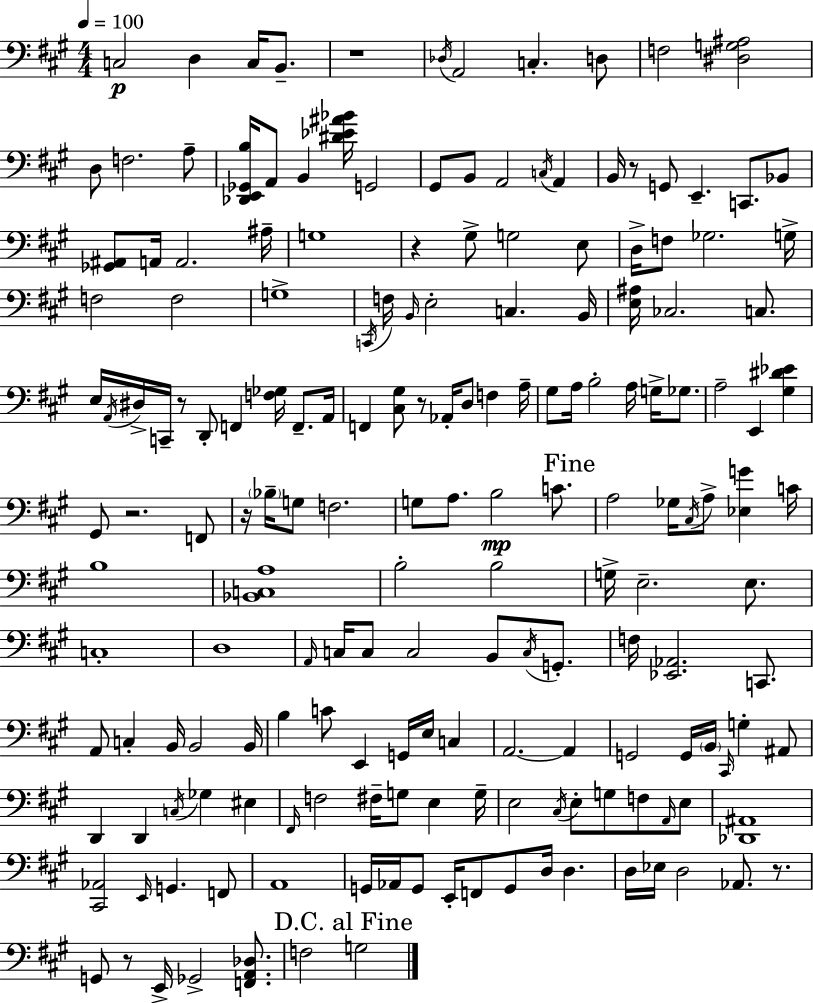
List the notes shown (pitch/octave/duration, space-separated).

C3/h D3/q C3/s B2/e. R/w {Db3/s} A2/h C3/q. D3/e F3/h [D#3,G3,A#3]/h D3/e F3/h. A3/e [Db2,E2,Gb2,B3]/s A2/e B2/q [D#4,Eb4,A#4,Bb4]/s G2/h G#2/e B2/e A2/h {C3/s} A2/q B2/s R/e G2/e E2/q. C2/e. Bb2/e [Gb2,A#2]/e A2/s A2/h. A#3/s G3/w R/q G#3/e G3/h E3/e D3/s F3/e Gb3/h. G3/s F3/h F3/h G3/w {C2/s} F3/s {B2/s} E3/h C3/q. B2/s [E3,A#3]/s Cb3/h. C3/e. E3/s {A2/s} D#3/s C2/s R/e D2/e F2/q [F3,Gb3]/s F2/e. A2/s F2/q [C#3,G#3]/e R/e Ab2/s D3/e F3/q A3/s G#3/e A3/s B3/h A3/s G3/s Gb3/e. A3/h E2/q [G#3,D#4,Eb4]/q G#2/e R/h. F2/e R/s Bb3/s G3/e F3/h. G3/e A3/e. B3/h C4/e. A3/h Gb3/s {C#3/s} A3/e [Eb3,G4]/q C4/s B3/w [Bb2,C3,A3]/w B3/h B3/h G3/s E3/h. E3/e. C3/w D3/w {A2/s} C3/s C3/e C3/h B2/e {C3/s} G2/e. F3/s [Eb2,Ab2]/h. C2/e. A2/e C3/q B2/s B2/h B2/s B3/q C4/e E2/q G2/s E3/s C3/q A2/h. A2/q G2/h G2/s B2/s {C#2/s} G3/q A#2/e D2/q D2/q {C3/s} Gb3/q E#3/q {F#2/s} F3/h F#3/s G3/e E3/q G3/s E3/h {C#3/s} E3/e G3/e F3/e {A2/s} E3/e [Db2,A#2]/w [C#2,Ab2]/h {E2/s} G2/q. F2/e A2/w G2/s Ab2/s G2/e E2/s F2/e G2/e D3/s D3/q. D3/s Eb3/s D3/h Ab2/e. R/e. G2/e R/e E2/s Gb2/h [F2,A2,Db3]/e. F3/h G3/h